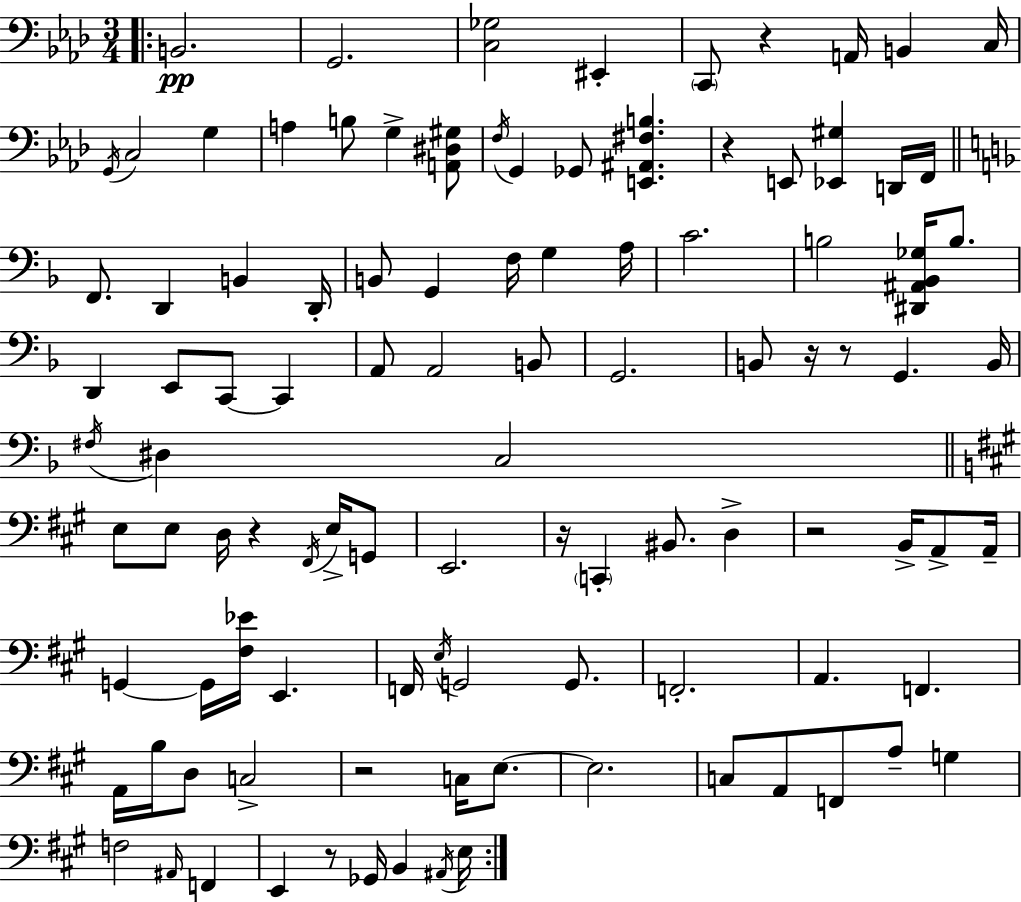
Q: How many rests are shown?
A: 9